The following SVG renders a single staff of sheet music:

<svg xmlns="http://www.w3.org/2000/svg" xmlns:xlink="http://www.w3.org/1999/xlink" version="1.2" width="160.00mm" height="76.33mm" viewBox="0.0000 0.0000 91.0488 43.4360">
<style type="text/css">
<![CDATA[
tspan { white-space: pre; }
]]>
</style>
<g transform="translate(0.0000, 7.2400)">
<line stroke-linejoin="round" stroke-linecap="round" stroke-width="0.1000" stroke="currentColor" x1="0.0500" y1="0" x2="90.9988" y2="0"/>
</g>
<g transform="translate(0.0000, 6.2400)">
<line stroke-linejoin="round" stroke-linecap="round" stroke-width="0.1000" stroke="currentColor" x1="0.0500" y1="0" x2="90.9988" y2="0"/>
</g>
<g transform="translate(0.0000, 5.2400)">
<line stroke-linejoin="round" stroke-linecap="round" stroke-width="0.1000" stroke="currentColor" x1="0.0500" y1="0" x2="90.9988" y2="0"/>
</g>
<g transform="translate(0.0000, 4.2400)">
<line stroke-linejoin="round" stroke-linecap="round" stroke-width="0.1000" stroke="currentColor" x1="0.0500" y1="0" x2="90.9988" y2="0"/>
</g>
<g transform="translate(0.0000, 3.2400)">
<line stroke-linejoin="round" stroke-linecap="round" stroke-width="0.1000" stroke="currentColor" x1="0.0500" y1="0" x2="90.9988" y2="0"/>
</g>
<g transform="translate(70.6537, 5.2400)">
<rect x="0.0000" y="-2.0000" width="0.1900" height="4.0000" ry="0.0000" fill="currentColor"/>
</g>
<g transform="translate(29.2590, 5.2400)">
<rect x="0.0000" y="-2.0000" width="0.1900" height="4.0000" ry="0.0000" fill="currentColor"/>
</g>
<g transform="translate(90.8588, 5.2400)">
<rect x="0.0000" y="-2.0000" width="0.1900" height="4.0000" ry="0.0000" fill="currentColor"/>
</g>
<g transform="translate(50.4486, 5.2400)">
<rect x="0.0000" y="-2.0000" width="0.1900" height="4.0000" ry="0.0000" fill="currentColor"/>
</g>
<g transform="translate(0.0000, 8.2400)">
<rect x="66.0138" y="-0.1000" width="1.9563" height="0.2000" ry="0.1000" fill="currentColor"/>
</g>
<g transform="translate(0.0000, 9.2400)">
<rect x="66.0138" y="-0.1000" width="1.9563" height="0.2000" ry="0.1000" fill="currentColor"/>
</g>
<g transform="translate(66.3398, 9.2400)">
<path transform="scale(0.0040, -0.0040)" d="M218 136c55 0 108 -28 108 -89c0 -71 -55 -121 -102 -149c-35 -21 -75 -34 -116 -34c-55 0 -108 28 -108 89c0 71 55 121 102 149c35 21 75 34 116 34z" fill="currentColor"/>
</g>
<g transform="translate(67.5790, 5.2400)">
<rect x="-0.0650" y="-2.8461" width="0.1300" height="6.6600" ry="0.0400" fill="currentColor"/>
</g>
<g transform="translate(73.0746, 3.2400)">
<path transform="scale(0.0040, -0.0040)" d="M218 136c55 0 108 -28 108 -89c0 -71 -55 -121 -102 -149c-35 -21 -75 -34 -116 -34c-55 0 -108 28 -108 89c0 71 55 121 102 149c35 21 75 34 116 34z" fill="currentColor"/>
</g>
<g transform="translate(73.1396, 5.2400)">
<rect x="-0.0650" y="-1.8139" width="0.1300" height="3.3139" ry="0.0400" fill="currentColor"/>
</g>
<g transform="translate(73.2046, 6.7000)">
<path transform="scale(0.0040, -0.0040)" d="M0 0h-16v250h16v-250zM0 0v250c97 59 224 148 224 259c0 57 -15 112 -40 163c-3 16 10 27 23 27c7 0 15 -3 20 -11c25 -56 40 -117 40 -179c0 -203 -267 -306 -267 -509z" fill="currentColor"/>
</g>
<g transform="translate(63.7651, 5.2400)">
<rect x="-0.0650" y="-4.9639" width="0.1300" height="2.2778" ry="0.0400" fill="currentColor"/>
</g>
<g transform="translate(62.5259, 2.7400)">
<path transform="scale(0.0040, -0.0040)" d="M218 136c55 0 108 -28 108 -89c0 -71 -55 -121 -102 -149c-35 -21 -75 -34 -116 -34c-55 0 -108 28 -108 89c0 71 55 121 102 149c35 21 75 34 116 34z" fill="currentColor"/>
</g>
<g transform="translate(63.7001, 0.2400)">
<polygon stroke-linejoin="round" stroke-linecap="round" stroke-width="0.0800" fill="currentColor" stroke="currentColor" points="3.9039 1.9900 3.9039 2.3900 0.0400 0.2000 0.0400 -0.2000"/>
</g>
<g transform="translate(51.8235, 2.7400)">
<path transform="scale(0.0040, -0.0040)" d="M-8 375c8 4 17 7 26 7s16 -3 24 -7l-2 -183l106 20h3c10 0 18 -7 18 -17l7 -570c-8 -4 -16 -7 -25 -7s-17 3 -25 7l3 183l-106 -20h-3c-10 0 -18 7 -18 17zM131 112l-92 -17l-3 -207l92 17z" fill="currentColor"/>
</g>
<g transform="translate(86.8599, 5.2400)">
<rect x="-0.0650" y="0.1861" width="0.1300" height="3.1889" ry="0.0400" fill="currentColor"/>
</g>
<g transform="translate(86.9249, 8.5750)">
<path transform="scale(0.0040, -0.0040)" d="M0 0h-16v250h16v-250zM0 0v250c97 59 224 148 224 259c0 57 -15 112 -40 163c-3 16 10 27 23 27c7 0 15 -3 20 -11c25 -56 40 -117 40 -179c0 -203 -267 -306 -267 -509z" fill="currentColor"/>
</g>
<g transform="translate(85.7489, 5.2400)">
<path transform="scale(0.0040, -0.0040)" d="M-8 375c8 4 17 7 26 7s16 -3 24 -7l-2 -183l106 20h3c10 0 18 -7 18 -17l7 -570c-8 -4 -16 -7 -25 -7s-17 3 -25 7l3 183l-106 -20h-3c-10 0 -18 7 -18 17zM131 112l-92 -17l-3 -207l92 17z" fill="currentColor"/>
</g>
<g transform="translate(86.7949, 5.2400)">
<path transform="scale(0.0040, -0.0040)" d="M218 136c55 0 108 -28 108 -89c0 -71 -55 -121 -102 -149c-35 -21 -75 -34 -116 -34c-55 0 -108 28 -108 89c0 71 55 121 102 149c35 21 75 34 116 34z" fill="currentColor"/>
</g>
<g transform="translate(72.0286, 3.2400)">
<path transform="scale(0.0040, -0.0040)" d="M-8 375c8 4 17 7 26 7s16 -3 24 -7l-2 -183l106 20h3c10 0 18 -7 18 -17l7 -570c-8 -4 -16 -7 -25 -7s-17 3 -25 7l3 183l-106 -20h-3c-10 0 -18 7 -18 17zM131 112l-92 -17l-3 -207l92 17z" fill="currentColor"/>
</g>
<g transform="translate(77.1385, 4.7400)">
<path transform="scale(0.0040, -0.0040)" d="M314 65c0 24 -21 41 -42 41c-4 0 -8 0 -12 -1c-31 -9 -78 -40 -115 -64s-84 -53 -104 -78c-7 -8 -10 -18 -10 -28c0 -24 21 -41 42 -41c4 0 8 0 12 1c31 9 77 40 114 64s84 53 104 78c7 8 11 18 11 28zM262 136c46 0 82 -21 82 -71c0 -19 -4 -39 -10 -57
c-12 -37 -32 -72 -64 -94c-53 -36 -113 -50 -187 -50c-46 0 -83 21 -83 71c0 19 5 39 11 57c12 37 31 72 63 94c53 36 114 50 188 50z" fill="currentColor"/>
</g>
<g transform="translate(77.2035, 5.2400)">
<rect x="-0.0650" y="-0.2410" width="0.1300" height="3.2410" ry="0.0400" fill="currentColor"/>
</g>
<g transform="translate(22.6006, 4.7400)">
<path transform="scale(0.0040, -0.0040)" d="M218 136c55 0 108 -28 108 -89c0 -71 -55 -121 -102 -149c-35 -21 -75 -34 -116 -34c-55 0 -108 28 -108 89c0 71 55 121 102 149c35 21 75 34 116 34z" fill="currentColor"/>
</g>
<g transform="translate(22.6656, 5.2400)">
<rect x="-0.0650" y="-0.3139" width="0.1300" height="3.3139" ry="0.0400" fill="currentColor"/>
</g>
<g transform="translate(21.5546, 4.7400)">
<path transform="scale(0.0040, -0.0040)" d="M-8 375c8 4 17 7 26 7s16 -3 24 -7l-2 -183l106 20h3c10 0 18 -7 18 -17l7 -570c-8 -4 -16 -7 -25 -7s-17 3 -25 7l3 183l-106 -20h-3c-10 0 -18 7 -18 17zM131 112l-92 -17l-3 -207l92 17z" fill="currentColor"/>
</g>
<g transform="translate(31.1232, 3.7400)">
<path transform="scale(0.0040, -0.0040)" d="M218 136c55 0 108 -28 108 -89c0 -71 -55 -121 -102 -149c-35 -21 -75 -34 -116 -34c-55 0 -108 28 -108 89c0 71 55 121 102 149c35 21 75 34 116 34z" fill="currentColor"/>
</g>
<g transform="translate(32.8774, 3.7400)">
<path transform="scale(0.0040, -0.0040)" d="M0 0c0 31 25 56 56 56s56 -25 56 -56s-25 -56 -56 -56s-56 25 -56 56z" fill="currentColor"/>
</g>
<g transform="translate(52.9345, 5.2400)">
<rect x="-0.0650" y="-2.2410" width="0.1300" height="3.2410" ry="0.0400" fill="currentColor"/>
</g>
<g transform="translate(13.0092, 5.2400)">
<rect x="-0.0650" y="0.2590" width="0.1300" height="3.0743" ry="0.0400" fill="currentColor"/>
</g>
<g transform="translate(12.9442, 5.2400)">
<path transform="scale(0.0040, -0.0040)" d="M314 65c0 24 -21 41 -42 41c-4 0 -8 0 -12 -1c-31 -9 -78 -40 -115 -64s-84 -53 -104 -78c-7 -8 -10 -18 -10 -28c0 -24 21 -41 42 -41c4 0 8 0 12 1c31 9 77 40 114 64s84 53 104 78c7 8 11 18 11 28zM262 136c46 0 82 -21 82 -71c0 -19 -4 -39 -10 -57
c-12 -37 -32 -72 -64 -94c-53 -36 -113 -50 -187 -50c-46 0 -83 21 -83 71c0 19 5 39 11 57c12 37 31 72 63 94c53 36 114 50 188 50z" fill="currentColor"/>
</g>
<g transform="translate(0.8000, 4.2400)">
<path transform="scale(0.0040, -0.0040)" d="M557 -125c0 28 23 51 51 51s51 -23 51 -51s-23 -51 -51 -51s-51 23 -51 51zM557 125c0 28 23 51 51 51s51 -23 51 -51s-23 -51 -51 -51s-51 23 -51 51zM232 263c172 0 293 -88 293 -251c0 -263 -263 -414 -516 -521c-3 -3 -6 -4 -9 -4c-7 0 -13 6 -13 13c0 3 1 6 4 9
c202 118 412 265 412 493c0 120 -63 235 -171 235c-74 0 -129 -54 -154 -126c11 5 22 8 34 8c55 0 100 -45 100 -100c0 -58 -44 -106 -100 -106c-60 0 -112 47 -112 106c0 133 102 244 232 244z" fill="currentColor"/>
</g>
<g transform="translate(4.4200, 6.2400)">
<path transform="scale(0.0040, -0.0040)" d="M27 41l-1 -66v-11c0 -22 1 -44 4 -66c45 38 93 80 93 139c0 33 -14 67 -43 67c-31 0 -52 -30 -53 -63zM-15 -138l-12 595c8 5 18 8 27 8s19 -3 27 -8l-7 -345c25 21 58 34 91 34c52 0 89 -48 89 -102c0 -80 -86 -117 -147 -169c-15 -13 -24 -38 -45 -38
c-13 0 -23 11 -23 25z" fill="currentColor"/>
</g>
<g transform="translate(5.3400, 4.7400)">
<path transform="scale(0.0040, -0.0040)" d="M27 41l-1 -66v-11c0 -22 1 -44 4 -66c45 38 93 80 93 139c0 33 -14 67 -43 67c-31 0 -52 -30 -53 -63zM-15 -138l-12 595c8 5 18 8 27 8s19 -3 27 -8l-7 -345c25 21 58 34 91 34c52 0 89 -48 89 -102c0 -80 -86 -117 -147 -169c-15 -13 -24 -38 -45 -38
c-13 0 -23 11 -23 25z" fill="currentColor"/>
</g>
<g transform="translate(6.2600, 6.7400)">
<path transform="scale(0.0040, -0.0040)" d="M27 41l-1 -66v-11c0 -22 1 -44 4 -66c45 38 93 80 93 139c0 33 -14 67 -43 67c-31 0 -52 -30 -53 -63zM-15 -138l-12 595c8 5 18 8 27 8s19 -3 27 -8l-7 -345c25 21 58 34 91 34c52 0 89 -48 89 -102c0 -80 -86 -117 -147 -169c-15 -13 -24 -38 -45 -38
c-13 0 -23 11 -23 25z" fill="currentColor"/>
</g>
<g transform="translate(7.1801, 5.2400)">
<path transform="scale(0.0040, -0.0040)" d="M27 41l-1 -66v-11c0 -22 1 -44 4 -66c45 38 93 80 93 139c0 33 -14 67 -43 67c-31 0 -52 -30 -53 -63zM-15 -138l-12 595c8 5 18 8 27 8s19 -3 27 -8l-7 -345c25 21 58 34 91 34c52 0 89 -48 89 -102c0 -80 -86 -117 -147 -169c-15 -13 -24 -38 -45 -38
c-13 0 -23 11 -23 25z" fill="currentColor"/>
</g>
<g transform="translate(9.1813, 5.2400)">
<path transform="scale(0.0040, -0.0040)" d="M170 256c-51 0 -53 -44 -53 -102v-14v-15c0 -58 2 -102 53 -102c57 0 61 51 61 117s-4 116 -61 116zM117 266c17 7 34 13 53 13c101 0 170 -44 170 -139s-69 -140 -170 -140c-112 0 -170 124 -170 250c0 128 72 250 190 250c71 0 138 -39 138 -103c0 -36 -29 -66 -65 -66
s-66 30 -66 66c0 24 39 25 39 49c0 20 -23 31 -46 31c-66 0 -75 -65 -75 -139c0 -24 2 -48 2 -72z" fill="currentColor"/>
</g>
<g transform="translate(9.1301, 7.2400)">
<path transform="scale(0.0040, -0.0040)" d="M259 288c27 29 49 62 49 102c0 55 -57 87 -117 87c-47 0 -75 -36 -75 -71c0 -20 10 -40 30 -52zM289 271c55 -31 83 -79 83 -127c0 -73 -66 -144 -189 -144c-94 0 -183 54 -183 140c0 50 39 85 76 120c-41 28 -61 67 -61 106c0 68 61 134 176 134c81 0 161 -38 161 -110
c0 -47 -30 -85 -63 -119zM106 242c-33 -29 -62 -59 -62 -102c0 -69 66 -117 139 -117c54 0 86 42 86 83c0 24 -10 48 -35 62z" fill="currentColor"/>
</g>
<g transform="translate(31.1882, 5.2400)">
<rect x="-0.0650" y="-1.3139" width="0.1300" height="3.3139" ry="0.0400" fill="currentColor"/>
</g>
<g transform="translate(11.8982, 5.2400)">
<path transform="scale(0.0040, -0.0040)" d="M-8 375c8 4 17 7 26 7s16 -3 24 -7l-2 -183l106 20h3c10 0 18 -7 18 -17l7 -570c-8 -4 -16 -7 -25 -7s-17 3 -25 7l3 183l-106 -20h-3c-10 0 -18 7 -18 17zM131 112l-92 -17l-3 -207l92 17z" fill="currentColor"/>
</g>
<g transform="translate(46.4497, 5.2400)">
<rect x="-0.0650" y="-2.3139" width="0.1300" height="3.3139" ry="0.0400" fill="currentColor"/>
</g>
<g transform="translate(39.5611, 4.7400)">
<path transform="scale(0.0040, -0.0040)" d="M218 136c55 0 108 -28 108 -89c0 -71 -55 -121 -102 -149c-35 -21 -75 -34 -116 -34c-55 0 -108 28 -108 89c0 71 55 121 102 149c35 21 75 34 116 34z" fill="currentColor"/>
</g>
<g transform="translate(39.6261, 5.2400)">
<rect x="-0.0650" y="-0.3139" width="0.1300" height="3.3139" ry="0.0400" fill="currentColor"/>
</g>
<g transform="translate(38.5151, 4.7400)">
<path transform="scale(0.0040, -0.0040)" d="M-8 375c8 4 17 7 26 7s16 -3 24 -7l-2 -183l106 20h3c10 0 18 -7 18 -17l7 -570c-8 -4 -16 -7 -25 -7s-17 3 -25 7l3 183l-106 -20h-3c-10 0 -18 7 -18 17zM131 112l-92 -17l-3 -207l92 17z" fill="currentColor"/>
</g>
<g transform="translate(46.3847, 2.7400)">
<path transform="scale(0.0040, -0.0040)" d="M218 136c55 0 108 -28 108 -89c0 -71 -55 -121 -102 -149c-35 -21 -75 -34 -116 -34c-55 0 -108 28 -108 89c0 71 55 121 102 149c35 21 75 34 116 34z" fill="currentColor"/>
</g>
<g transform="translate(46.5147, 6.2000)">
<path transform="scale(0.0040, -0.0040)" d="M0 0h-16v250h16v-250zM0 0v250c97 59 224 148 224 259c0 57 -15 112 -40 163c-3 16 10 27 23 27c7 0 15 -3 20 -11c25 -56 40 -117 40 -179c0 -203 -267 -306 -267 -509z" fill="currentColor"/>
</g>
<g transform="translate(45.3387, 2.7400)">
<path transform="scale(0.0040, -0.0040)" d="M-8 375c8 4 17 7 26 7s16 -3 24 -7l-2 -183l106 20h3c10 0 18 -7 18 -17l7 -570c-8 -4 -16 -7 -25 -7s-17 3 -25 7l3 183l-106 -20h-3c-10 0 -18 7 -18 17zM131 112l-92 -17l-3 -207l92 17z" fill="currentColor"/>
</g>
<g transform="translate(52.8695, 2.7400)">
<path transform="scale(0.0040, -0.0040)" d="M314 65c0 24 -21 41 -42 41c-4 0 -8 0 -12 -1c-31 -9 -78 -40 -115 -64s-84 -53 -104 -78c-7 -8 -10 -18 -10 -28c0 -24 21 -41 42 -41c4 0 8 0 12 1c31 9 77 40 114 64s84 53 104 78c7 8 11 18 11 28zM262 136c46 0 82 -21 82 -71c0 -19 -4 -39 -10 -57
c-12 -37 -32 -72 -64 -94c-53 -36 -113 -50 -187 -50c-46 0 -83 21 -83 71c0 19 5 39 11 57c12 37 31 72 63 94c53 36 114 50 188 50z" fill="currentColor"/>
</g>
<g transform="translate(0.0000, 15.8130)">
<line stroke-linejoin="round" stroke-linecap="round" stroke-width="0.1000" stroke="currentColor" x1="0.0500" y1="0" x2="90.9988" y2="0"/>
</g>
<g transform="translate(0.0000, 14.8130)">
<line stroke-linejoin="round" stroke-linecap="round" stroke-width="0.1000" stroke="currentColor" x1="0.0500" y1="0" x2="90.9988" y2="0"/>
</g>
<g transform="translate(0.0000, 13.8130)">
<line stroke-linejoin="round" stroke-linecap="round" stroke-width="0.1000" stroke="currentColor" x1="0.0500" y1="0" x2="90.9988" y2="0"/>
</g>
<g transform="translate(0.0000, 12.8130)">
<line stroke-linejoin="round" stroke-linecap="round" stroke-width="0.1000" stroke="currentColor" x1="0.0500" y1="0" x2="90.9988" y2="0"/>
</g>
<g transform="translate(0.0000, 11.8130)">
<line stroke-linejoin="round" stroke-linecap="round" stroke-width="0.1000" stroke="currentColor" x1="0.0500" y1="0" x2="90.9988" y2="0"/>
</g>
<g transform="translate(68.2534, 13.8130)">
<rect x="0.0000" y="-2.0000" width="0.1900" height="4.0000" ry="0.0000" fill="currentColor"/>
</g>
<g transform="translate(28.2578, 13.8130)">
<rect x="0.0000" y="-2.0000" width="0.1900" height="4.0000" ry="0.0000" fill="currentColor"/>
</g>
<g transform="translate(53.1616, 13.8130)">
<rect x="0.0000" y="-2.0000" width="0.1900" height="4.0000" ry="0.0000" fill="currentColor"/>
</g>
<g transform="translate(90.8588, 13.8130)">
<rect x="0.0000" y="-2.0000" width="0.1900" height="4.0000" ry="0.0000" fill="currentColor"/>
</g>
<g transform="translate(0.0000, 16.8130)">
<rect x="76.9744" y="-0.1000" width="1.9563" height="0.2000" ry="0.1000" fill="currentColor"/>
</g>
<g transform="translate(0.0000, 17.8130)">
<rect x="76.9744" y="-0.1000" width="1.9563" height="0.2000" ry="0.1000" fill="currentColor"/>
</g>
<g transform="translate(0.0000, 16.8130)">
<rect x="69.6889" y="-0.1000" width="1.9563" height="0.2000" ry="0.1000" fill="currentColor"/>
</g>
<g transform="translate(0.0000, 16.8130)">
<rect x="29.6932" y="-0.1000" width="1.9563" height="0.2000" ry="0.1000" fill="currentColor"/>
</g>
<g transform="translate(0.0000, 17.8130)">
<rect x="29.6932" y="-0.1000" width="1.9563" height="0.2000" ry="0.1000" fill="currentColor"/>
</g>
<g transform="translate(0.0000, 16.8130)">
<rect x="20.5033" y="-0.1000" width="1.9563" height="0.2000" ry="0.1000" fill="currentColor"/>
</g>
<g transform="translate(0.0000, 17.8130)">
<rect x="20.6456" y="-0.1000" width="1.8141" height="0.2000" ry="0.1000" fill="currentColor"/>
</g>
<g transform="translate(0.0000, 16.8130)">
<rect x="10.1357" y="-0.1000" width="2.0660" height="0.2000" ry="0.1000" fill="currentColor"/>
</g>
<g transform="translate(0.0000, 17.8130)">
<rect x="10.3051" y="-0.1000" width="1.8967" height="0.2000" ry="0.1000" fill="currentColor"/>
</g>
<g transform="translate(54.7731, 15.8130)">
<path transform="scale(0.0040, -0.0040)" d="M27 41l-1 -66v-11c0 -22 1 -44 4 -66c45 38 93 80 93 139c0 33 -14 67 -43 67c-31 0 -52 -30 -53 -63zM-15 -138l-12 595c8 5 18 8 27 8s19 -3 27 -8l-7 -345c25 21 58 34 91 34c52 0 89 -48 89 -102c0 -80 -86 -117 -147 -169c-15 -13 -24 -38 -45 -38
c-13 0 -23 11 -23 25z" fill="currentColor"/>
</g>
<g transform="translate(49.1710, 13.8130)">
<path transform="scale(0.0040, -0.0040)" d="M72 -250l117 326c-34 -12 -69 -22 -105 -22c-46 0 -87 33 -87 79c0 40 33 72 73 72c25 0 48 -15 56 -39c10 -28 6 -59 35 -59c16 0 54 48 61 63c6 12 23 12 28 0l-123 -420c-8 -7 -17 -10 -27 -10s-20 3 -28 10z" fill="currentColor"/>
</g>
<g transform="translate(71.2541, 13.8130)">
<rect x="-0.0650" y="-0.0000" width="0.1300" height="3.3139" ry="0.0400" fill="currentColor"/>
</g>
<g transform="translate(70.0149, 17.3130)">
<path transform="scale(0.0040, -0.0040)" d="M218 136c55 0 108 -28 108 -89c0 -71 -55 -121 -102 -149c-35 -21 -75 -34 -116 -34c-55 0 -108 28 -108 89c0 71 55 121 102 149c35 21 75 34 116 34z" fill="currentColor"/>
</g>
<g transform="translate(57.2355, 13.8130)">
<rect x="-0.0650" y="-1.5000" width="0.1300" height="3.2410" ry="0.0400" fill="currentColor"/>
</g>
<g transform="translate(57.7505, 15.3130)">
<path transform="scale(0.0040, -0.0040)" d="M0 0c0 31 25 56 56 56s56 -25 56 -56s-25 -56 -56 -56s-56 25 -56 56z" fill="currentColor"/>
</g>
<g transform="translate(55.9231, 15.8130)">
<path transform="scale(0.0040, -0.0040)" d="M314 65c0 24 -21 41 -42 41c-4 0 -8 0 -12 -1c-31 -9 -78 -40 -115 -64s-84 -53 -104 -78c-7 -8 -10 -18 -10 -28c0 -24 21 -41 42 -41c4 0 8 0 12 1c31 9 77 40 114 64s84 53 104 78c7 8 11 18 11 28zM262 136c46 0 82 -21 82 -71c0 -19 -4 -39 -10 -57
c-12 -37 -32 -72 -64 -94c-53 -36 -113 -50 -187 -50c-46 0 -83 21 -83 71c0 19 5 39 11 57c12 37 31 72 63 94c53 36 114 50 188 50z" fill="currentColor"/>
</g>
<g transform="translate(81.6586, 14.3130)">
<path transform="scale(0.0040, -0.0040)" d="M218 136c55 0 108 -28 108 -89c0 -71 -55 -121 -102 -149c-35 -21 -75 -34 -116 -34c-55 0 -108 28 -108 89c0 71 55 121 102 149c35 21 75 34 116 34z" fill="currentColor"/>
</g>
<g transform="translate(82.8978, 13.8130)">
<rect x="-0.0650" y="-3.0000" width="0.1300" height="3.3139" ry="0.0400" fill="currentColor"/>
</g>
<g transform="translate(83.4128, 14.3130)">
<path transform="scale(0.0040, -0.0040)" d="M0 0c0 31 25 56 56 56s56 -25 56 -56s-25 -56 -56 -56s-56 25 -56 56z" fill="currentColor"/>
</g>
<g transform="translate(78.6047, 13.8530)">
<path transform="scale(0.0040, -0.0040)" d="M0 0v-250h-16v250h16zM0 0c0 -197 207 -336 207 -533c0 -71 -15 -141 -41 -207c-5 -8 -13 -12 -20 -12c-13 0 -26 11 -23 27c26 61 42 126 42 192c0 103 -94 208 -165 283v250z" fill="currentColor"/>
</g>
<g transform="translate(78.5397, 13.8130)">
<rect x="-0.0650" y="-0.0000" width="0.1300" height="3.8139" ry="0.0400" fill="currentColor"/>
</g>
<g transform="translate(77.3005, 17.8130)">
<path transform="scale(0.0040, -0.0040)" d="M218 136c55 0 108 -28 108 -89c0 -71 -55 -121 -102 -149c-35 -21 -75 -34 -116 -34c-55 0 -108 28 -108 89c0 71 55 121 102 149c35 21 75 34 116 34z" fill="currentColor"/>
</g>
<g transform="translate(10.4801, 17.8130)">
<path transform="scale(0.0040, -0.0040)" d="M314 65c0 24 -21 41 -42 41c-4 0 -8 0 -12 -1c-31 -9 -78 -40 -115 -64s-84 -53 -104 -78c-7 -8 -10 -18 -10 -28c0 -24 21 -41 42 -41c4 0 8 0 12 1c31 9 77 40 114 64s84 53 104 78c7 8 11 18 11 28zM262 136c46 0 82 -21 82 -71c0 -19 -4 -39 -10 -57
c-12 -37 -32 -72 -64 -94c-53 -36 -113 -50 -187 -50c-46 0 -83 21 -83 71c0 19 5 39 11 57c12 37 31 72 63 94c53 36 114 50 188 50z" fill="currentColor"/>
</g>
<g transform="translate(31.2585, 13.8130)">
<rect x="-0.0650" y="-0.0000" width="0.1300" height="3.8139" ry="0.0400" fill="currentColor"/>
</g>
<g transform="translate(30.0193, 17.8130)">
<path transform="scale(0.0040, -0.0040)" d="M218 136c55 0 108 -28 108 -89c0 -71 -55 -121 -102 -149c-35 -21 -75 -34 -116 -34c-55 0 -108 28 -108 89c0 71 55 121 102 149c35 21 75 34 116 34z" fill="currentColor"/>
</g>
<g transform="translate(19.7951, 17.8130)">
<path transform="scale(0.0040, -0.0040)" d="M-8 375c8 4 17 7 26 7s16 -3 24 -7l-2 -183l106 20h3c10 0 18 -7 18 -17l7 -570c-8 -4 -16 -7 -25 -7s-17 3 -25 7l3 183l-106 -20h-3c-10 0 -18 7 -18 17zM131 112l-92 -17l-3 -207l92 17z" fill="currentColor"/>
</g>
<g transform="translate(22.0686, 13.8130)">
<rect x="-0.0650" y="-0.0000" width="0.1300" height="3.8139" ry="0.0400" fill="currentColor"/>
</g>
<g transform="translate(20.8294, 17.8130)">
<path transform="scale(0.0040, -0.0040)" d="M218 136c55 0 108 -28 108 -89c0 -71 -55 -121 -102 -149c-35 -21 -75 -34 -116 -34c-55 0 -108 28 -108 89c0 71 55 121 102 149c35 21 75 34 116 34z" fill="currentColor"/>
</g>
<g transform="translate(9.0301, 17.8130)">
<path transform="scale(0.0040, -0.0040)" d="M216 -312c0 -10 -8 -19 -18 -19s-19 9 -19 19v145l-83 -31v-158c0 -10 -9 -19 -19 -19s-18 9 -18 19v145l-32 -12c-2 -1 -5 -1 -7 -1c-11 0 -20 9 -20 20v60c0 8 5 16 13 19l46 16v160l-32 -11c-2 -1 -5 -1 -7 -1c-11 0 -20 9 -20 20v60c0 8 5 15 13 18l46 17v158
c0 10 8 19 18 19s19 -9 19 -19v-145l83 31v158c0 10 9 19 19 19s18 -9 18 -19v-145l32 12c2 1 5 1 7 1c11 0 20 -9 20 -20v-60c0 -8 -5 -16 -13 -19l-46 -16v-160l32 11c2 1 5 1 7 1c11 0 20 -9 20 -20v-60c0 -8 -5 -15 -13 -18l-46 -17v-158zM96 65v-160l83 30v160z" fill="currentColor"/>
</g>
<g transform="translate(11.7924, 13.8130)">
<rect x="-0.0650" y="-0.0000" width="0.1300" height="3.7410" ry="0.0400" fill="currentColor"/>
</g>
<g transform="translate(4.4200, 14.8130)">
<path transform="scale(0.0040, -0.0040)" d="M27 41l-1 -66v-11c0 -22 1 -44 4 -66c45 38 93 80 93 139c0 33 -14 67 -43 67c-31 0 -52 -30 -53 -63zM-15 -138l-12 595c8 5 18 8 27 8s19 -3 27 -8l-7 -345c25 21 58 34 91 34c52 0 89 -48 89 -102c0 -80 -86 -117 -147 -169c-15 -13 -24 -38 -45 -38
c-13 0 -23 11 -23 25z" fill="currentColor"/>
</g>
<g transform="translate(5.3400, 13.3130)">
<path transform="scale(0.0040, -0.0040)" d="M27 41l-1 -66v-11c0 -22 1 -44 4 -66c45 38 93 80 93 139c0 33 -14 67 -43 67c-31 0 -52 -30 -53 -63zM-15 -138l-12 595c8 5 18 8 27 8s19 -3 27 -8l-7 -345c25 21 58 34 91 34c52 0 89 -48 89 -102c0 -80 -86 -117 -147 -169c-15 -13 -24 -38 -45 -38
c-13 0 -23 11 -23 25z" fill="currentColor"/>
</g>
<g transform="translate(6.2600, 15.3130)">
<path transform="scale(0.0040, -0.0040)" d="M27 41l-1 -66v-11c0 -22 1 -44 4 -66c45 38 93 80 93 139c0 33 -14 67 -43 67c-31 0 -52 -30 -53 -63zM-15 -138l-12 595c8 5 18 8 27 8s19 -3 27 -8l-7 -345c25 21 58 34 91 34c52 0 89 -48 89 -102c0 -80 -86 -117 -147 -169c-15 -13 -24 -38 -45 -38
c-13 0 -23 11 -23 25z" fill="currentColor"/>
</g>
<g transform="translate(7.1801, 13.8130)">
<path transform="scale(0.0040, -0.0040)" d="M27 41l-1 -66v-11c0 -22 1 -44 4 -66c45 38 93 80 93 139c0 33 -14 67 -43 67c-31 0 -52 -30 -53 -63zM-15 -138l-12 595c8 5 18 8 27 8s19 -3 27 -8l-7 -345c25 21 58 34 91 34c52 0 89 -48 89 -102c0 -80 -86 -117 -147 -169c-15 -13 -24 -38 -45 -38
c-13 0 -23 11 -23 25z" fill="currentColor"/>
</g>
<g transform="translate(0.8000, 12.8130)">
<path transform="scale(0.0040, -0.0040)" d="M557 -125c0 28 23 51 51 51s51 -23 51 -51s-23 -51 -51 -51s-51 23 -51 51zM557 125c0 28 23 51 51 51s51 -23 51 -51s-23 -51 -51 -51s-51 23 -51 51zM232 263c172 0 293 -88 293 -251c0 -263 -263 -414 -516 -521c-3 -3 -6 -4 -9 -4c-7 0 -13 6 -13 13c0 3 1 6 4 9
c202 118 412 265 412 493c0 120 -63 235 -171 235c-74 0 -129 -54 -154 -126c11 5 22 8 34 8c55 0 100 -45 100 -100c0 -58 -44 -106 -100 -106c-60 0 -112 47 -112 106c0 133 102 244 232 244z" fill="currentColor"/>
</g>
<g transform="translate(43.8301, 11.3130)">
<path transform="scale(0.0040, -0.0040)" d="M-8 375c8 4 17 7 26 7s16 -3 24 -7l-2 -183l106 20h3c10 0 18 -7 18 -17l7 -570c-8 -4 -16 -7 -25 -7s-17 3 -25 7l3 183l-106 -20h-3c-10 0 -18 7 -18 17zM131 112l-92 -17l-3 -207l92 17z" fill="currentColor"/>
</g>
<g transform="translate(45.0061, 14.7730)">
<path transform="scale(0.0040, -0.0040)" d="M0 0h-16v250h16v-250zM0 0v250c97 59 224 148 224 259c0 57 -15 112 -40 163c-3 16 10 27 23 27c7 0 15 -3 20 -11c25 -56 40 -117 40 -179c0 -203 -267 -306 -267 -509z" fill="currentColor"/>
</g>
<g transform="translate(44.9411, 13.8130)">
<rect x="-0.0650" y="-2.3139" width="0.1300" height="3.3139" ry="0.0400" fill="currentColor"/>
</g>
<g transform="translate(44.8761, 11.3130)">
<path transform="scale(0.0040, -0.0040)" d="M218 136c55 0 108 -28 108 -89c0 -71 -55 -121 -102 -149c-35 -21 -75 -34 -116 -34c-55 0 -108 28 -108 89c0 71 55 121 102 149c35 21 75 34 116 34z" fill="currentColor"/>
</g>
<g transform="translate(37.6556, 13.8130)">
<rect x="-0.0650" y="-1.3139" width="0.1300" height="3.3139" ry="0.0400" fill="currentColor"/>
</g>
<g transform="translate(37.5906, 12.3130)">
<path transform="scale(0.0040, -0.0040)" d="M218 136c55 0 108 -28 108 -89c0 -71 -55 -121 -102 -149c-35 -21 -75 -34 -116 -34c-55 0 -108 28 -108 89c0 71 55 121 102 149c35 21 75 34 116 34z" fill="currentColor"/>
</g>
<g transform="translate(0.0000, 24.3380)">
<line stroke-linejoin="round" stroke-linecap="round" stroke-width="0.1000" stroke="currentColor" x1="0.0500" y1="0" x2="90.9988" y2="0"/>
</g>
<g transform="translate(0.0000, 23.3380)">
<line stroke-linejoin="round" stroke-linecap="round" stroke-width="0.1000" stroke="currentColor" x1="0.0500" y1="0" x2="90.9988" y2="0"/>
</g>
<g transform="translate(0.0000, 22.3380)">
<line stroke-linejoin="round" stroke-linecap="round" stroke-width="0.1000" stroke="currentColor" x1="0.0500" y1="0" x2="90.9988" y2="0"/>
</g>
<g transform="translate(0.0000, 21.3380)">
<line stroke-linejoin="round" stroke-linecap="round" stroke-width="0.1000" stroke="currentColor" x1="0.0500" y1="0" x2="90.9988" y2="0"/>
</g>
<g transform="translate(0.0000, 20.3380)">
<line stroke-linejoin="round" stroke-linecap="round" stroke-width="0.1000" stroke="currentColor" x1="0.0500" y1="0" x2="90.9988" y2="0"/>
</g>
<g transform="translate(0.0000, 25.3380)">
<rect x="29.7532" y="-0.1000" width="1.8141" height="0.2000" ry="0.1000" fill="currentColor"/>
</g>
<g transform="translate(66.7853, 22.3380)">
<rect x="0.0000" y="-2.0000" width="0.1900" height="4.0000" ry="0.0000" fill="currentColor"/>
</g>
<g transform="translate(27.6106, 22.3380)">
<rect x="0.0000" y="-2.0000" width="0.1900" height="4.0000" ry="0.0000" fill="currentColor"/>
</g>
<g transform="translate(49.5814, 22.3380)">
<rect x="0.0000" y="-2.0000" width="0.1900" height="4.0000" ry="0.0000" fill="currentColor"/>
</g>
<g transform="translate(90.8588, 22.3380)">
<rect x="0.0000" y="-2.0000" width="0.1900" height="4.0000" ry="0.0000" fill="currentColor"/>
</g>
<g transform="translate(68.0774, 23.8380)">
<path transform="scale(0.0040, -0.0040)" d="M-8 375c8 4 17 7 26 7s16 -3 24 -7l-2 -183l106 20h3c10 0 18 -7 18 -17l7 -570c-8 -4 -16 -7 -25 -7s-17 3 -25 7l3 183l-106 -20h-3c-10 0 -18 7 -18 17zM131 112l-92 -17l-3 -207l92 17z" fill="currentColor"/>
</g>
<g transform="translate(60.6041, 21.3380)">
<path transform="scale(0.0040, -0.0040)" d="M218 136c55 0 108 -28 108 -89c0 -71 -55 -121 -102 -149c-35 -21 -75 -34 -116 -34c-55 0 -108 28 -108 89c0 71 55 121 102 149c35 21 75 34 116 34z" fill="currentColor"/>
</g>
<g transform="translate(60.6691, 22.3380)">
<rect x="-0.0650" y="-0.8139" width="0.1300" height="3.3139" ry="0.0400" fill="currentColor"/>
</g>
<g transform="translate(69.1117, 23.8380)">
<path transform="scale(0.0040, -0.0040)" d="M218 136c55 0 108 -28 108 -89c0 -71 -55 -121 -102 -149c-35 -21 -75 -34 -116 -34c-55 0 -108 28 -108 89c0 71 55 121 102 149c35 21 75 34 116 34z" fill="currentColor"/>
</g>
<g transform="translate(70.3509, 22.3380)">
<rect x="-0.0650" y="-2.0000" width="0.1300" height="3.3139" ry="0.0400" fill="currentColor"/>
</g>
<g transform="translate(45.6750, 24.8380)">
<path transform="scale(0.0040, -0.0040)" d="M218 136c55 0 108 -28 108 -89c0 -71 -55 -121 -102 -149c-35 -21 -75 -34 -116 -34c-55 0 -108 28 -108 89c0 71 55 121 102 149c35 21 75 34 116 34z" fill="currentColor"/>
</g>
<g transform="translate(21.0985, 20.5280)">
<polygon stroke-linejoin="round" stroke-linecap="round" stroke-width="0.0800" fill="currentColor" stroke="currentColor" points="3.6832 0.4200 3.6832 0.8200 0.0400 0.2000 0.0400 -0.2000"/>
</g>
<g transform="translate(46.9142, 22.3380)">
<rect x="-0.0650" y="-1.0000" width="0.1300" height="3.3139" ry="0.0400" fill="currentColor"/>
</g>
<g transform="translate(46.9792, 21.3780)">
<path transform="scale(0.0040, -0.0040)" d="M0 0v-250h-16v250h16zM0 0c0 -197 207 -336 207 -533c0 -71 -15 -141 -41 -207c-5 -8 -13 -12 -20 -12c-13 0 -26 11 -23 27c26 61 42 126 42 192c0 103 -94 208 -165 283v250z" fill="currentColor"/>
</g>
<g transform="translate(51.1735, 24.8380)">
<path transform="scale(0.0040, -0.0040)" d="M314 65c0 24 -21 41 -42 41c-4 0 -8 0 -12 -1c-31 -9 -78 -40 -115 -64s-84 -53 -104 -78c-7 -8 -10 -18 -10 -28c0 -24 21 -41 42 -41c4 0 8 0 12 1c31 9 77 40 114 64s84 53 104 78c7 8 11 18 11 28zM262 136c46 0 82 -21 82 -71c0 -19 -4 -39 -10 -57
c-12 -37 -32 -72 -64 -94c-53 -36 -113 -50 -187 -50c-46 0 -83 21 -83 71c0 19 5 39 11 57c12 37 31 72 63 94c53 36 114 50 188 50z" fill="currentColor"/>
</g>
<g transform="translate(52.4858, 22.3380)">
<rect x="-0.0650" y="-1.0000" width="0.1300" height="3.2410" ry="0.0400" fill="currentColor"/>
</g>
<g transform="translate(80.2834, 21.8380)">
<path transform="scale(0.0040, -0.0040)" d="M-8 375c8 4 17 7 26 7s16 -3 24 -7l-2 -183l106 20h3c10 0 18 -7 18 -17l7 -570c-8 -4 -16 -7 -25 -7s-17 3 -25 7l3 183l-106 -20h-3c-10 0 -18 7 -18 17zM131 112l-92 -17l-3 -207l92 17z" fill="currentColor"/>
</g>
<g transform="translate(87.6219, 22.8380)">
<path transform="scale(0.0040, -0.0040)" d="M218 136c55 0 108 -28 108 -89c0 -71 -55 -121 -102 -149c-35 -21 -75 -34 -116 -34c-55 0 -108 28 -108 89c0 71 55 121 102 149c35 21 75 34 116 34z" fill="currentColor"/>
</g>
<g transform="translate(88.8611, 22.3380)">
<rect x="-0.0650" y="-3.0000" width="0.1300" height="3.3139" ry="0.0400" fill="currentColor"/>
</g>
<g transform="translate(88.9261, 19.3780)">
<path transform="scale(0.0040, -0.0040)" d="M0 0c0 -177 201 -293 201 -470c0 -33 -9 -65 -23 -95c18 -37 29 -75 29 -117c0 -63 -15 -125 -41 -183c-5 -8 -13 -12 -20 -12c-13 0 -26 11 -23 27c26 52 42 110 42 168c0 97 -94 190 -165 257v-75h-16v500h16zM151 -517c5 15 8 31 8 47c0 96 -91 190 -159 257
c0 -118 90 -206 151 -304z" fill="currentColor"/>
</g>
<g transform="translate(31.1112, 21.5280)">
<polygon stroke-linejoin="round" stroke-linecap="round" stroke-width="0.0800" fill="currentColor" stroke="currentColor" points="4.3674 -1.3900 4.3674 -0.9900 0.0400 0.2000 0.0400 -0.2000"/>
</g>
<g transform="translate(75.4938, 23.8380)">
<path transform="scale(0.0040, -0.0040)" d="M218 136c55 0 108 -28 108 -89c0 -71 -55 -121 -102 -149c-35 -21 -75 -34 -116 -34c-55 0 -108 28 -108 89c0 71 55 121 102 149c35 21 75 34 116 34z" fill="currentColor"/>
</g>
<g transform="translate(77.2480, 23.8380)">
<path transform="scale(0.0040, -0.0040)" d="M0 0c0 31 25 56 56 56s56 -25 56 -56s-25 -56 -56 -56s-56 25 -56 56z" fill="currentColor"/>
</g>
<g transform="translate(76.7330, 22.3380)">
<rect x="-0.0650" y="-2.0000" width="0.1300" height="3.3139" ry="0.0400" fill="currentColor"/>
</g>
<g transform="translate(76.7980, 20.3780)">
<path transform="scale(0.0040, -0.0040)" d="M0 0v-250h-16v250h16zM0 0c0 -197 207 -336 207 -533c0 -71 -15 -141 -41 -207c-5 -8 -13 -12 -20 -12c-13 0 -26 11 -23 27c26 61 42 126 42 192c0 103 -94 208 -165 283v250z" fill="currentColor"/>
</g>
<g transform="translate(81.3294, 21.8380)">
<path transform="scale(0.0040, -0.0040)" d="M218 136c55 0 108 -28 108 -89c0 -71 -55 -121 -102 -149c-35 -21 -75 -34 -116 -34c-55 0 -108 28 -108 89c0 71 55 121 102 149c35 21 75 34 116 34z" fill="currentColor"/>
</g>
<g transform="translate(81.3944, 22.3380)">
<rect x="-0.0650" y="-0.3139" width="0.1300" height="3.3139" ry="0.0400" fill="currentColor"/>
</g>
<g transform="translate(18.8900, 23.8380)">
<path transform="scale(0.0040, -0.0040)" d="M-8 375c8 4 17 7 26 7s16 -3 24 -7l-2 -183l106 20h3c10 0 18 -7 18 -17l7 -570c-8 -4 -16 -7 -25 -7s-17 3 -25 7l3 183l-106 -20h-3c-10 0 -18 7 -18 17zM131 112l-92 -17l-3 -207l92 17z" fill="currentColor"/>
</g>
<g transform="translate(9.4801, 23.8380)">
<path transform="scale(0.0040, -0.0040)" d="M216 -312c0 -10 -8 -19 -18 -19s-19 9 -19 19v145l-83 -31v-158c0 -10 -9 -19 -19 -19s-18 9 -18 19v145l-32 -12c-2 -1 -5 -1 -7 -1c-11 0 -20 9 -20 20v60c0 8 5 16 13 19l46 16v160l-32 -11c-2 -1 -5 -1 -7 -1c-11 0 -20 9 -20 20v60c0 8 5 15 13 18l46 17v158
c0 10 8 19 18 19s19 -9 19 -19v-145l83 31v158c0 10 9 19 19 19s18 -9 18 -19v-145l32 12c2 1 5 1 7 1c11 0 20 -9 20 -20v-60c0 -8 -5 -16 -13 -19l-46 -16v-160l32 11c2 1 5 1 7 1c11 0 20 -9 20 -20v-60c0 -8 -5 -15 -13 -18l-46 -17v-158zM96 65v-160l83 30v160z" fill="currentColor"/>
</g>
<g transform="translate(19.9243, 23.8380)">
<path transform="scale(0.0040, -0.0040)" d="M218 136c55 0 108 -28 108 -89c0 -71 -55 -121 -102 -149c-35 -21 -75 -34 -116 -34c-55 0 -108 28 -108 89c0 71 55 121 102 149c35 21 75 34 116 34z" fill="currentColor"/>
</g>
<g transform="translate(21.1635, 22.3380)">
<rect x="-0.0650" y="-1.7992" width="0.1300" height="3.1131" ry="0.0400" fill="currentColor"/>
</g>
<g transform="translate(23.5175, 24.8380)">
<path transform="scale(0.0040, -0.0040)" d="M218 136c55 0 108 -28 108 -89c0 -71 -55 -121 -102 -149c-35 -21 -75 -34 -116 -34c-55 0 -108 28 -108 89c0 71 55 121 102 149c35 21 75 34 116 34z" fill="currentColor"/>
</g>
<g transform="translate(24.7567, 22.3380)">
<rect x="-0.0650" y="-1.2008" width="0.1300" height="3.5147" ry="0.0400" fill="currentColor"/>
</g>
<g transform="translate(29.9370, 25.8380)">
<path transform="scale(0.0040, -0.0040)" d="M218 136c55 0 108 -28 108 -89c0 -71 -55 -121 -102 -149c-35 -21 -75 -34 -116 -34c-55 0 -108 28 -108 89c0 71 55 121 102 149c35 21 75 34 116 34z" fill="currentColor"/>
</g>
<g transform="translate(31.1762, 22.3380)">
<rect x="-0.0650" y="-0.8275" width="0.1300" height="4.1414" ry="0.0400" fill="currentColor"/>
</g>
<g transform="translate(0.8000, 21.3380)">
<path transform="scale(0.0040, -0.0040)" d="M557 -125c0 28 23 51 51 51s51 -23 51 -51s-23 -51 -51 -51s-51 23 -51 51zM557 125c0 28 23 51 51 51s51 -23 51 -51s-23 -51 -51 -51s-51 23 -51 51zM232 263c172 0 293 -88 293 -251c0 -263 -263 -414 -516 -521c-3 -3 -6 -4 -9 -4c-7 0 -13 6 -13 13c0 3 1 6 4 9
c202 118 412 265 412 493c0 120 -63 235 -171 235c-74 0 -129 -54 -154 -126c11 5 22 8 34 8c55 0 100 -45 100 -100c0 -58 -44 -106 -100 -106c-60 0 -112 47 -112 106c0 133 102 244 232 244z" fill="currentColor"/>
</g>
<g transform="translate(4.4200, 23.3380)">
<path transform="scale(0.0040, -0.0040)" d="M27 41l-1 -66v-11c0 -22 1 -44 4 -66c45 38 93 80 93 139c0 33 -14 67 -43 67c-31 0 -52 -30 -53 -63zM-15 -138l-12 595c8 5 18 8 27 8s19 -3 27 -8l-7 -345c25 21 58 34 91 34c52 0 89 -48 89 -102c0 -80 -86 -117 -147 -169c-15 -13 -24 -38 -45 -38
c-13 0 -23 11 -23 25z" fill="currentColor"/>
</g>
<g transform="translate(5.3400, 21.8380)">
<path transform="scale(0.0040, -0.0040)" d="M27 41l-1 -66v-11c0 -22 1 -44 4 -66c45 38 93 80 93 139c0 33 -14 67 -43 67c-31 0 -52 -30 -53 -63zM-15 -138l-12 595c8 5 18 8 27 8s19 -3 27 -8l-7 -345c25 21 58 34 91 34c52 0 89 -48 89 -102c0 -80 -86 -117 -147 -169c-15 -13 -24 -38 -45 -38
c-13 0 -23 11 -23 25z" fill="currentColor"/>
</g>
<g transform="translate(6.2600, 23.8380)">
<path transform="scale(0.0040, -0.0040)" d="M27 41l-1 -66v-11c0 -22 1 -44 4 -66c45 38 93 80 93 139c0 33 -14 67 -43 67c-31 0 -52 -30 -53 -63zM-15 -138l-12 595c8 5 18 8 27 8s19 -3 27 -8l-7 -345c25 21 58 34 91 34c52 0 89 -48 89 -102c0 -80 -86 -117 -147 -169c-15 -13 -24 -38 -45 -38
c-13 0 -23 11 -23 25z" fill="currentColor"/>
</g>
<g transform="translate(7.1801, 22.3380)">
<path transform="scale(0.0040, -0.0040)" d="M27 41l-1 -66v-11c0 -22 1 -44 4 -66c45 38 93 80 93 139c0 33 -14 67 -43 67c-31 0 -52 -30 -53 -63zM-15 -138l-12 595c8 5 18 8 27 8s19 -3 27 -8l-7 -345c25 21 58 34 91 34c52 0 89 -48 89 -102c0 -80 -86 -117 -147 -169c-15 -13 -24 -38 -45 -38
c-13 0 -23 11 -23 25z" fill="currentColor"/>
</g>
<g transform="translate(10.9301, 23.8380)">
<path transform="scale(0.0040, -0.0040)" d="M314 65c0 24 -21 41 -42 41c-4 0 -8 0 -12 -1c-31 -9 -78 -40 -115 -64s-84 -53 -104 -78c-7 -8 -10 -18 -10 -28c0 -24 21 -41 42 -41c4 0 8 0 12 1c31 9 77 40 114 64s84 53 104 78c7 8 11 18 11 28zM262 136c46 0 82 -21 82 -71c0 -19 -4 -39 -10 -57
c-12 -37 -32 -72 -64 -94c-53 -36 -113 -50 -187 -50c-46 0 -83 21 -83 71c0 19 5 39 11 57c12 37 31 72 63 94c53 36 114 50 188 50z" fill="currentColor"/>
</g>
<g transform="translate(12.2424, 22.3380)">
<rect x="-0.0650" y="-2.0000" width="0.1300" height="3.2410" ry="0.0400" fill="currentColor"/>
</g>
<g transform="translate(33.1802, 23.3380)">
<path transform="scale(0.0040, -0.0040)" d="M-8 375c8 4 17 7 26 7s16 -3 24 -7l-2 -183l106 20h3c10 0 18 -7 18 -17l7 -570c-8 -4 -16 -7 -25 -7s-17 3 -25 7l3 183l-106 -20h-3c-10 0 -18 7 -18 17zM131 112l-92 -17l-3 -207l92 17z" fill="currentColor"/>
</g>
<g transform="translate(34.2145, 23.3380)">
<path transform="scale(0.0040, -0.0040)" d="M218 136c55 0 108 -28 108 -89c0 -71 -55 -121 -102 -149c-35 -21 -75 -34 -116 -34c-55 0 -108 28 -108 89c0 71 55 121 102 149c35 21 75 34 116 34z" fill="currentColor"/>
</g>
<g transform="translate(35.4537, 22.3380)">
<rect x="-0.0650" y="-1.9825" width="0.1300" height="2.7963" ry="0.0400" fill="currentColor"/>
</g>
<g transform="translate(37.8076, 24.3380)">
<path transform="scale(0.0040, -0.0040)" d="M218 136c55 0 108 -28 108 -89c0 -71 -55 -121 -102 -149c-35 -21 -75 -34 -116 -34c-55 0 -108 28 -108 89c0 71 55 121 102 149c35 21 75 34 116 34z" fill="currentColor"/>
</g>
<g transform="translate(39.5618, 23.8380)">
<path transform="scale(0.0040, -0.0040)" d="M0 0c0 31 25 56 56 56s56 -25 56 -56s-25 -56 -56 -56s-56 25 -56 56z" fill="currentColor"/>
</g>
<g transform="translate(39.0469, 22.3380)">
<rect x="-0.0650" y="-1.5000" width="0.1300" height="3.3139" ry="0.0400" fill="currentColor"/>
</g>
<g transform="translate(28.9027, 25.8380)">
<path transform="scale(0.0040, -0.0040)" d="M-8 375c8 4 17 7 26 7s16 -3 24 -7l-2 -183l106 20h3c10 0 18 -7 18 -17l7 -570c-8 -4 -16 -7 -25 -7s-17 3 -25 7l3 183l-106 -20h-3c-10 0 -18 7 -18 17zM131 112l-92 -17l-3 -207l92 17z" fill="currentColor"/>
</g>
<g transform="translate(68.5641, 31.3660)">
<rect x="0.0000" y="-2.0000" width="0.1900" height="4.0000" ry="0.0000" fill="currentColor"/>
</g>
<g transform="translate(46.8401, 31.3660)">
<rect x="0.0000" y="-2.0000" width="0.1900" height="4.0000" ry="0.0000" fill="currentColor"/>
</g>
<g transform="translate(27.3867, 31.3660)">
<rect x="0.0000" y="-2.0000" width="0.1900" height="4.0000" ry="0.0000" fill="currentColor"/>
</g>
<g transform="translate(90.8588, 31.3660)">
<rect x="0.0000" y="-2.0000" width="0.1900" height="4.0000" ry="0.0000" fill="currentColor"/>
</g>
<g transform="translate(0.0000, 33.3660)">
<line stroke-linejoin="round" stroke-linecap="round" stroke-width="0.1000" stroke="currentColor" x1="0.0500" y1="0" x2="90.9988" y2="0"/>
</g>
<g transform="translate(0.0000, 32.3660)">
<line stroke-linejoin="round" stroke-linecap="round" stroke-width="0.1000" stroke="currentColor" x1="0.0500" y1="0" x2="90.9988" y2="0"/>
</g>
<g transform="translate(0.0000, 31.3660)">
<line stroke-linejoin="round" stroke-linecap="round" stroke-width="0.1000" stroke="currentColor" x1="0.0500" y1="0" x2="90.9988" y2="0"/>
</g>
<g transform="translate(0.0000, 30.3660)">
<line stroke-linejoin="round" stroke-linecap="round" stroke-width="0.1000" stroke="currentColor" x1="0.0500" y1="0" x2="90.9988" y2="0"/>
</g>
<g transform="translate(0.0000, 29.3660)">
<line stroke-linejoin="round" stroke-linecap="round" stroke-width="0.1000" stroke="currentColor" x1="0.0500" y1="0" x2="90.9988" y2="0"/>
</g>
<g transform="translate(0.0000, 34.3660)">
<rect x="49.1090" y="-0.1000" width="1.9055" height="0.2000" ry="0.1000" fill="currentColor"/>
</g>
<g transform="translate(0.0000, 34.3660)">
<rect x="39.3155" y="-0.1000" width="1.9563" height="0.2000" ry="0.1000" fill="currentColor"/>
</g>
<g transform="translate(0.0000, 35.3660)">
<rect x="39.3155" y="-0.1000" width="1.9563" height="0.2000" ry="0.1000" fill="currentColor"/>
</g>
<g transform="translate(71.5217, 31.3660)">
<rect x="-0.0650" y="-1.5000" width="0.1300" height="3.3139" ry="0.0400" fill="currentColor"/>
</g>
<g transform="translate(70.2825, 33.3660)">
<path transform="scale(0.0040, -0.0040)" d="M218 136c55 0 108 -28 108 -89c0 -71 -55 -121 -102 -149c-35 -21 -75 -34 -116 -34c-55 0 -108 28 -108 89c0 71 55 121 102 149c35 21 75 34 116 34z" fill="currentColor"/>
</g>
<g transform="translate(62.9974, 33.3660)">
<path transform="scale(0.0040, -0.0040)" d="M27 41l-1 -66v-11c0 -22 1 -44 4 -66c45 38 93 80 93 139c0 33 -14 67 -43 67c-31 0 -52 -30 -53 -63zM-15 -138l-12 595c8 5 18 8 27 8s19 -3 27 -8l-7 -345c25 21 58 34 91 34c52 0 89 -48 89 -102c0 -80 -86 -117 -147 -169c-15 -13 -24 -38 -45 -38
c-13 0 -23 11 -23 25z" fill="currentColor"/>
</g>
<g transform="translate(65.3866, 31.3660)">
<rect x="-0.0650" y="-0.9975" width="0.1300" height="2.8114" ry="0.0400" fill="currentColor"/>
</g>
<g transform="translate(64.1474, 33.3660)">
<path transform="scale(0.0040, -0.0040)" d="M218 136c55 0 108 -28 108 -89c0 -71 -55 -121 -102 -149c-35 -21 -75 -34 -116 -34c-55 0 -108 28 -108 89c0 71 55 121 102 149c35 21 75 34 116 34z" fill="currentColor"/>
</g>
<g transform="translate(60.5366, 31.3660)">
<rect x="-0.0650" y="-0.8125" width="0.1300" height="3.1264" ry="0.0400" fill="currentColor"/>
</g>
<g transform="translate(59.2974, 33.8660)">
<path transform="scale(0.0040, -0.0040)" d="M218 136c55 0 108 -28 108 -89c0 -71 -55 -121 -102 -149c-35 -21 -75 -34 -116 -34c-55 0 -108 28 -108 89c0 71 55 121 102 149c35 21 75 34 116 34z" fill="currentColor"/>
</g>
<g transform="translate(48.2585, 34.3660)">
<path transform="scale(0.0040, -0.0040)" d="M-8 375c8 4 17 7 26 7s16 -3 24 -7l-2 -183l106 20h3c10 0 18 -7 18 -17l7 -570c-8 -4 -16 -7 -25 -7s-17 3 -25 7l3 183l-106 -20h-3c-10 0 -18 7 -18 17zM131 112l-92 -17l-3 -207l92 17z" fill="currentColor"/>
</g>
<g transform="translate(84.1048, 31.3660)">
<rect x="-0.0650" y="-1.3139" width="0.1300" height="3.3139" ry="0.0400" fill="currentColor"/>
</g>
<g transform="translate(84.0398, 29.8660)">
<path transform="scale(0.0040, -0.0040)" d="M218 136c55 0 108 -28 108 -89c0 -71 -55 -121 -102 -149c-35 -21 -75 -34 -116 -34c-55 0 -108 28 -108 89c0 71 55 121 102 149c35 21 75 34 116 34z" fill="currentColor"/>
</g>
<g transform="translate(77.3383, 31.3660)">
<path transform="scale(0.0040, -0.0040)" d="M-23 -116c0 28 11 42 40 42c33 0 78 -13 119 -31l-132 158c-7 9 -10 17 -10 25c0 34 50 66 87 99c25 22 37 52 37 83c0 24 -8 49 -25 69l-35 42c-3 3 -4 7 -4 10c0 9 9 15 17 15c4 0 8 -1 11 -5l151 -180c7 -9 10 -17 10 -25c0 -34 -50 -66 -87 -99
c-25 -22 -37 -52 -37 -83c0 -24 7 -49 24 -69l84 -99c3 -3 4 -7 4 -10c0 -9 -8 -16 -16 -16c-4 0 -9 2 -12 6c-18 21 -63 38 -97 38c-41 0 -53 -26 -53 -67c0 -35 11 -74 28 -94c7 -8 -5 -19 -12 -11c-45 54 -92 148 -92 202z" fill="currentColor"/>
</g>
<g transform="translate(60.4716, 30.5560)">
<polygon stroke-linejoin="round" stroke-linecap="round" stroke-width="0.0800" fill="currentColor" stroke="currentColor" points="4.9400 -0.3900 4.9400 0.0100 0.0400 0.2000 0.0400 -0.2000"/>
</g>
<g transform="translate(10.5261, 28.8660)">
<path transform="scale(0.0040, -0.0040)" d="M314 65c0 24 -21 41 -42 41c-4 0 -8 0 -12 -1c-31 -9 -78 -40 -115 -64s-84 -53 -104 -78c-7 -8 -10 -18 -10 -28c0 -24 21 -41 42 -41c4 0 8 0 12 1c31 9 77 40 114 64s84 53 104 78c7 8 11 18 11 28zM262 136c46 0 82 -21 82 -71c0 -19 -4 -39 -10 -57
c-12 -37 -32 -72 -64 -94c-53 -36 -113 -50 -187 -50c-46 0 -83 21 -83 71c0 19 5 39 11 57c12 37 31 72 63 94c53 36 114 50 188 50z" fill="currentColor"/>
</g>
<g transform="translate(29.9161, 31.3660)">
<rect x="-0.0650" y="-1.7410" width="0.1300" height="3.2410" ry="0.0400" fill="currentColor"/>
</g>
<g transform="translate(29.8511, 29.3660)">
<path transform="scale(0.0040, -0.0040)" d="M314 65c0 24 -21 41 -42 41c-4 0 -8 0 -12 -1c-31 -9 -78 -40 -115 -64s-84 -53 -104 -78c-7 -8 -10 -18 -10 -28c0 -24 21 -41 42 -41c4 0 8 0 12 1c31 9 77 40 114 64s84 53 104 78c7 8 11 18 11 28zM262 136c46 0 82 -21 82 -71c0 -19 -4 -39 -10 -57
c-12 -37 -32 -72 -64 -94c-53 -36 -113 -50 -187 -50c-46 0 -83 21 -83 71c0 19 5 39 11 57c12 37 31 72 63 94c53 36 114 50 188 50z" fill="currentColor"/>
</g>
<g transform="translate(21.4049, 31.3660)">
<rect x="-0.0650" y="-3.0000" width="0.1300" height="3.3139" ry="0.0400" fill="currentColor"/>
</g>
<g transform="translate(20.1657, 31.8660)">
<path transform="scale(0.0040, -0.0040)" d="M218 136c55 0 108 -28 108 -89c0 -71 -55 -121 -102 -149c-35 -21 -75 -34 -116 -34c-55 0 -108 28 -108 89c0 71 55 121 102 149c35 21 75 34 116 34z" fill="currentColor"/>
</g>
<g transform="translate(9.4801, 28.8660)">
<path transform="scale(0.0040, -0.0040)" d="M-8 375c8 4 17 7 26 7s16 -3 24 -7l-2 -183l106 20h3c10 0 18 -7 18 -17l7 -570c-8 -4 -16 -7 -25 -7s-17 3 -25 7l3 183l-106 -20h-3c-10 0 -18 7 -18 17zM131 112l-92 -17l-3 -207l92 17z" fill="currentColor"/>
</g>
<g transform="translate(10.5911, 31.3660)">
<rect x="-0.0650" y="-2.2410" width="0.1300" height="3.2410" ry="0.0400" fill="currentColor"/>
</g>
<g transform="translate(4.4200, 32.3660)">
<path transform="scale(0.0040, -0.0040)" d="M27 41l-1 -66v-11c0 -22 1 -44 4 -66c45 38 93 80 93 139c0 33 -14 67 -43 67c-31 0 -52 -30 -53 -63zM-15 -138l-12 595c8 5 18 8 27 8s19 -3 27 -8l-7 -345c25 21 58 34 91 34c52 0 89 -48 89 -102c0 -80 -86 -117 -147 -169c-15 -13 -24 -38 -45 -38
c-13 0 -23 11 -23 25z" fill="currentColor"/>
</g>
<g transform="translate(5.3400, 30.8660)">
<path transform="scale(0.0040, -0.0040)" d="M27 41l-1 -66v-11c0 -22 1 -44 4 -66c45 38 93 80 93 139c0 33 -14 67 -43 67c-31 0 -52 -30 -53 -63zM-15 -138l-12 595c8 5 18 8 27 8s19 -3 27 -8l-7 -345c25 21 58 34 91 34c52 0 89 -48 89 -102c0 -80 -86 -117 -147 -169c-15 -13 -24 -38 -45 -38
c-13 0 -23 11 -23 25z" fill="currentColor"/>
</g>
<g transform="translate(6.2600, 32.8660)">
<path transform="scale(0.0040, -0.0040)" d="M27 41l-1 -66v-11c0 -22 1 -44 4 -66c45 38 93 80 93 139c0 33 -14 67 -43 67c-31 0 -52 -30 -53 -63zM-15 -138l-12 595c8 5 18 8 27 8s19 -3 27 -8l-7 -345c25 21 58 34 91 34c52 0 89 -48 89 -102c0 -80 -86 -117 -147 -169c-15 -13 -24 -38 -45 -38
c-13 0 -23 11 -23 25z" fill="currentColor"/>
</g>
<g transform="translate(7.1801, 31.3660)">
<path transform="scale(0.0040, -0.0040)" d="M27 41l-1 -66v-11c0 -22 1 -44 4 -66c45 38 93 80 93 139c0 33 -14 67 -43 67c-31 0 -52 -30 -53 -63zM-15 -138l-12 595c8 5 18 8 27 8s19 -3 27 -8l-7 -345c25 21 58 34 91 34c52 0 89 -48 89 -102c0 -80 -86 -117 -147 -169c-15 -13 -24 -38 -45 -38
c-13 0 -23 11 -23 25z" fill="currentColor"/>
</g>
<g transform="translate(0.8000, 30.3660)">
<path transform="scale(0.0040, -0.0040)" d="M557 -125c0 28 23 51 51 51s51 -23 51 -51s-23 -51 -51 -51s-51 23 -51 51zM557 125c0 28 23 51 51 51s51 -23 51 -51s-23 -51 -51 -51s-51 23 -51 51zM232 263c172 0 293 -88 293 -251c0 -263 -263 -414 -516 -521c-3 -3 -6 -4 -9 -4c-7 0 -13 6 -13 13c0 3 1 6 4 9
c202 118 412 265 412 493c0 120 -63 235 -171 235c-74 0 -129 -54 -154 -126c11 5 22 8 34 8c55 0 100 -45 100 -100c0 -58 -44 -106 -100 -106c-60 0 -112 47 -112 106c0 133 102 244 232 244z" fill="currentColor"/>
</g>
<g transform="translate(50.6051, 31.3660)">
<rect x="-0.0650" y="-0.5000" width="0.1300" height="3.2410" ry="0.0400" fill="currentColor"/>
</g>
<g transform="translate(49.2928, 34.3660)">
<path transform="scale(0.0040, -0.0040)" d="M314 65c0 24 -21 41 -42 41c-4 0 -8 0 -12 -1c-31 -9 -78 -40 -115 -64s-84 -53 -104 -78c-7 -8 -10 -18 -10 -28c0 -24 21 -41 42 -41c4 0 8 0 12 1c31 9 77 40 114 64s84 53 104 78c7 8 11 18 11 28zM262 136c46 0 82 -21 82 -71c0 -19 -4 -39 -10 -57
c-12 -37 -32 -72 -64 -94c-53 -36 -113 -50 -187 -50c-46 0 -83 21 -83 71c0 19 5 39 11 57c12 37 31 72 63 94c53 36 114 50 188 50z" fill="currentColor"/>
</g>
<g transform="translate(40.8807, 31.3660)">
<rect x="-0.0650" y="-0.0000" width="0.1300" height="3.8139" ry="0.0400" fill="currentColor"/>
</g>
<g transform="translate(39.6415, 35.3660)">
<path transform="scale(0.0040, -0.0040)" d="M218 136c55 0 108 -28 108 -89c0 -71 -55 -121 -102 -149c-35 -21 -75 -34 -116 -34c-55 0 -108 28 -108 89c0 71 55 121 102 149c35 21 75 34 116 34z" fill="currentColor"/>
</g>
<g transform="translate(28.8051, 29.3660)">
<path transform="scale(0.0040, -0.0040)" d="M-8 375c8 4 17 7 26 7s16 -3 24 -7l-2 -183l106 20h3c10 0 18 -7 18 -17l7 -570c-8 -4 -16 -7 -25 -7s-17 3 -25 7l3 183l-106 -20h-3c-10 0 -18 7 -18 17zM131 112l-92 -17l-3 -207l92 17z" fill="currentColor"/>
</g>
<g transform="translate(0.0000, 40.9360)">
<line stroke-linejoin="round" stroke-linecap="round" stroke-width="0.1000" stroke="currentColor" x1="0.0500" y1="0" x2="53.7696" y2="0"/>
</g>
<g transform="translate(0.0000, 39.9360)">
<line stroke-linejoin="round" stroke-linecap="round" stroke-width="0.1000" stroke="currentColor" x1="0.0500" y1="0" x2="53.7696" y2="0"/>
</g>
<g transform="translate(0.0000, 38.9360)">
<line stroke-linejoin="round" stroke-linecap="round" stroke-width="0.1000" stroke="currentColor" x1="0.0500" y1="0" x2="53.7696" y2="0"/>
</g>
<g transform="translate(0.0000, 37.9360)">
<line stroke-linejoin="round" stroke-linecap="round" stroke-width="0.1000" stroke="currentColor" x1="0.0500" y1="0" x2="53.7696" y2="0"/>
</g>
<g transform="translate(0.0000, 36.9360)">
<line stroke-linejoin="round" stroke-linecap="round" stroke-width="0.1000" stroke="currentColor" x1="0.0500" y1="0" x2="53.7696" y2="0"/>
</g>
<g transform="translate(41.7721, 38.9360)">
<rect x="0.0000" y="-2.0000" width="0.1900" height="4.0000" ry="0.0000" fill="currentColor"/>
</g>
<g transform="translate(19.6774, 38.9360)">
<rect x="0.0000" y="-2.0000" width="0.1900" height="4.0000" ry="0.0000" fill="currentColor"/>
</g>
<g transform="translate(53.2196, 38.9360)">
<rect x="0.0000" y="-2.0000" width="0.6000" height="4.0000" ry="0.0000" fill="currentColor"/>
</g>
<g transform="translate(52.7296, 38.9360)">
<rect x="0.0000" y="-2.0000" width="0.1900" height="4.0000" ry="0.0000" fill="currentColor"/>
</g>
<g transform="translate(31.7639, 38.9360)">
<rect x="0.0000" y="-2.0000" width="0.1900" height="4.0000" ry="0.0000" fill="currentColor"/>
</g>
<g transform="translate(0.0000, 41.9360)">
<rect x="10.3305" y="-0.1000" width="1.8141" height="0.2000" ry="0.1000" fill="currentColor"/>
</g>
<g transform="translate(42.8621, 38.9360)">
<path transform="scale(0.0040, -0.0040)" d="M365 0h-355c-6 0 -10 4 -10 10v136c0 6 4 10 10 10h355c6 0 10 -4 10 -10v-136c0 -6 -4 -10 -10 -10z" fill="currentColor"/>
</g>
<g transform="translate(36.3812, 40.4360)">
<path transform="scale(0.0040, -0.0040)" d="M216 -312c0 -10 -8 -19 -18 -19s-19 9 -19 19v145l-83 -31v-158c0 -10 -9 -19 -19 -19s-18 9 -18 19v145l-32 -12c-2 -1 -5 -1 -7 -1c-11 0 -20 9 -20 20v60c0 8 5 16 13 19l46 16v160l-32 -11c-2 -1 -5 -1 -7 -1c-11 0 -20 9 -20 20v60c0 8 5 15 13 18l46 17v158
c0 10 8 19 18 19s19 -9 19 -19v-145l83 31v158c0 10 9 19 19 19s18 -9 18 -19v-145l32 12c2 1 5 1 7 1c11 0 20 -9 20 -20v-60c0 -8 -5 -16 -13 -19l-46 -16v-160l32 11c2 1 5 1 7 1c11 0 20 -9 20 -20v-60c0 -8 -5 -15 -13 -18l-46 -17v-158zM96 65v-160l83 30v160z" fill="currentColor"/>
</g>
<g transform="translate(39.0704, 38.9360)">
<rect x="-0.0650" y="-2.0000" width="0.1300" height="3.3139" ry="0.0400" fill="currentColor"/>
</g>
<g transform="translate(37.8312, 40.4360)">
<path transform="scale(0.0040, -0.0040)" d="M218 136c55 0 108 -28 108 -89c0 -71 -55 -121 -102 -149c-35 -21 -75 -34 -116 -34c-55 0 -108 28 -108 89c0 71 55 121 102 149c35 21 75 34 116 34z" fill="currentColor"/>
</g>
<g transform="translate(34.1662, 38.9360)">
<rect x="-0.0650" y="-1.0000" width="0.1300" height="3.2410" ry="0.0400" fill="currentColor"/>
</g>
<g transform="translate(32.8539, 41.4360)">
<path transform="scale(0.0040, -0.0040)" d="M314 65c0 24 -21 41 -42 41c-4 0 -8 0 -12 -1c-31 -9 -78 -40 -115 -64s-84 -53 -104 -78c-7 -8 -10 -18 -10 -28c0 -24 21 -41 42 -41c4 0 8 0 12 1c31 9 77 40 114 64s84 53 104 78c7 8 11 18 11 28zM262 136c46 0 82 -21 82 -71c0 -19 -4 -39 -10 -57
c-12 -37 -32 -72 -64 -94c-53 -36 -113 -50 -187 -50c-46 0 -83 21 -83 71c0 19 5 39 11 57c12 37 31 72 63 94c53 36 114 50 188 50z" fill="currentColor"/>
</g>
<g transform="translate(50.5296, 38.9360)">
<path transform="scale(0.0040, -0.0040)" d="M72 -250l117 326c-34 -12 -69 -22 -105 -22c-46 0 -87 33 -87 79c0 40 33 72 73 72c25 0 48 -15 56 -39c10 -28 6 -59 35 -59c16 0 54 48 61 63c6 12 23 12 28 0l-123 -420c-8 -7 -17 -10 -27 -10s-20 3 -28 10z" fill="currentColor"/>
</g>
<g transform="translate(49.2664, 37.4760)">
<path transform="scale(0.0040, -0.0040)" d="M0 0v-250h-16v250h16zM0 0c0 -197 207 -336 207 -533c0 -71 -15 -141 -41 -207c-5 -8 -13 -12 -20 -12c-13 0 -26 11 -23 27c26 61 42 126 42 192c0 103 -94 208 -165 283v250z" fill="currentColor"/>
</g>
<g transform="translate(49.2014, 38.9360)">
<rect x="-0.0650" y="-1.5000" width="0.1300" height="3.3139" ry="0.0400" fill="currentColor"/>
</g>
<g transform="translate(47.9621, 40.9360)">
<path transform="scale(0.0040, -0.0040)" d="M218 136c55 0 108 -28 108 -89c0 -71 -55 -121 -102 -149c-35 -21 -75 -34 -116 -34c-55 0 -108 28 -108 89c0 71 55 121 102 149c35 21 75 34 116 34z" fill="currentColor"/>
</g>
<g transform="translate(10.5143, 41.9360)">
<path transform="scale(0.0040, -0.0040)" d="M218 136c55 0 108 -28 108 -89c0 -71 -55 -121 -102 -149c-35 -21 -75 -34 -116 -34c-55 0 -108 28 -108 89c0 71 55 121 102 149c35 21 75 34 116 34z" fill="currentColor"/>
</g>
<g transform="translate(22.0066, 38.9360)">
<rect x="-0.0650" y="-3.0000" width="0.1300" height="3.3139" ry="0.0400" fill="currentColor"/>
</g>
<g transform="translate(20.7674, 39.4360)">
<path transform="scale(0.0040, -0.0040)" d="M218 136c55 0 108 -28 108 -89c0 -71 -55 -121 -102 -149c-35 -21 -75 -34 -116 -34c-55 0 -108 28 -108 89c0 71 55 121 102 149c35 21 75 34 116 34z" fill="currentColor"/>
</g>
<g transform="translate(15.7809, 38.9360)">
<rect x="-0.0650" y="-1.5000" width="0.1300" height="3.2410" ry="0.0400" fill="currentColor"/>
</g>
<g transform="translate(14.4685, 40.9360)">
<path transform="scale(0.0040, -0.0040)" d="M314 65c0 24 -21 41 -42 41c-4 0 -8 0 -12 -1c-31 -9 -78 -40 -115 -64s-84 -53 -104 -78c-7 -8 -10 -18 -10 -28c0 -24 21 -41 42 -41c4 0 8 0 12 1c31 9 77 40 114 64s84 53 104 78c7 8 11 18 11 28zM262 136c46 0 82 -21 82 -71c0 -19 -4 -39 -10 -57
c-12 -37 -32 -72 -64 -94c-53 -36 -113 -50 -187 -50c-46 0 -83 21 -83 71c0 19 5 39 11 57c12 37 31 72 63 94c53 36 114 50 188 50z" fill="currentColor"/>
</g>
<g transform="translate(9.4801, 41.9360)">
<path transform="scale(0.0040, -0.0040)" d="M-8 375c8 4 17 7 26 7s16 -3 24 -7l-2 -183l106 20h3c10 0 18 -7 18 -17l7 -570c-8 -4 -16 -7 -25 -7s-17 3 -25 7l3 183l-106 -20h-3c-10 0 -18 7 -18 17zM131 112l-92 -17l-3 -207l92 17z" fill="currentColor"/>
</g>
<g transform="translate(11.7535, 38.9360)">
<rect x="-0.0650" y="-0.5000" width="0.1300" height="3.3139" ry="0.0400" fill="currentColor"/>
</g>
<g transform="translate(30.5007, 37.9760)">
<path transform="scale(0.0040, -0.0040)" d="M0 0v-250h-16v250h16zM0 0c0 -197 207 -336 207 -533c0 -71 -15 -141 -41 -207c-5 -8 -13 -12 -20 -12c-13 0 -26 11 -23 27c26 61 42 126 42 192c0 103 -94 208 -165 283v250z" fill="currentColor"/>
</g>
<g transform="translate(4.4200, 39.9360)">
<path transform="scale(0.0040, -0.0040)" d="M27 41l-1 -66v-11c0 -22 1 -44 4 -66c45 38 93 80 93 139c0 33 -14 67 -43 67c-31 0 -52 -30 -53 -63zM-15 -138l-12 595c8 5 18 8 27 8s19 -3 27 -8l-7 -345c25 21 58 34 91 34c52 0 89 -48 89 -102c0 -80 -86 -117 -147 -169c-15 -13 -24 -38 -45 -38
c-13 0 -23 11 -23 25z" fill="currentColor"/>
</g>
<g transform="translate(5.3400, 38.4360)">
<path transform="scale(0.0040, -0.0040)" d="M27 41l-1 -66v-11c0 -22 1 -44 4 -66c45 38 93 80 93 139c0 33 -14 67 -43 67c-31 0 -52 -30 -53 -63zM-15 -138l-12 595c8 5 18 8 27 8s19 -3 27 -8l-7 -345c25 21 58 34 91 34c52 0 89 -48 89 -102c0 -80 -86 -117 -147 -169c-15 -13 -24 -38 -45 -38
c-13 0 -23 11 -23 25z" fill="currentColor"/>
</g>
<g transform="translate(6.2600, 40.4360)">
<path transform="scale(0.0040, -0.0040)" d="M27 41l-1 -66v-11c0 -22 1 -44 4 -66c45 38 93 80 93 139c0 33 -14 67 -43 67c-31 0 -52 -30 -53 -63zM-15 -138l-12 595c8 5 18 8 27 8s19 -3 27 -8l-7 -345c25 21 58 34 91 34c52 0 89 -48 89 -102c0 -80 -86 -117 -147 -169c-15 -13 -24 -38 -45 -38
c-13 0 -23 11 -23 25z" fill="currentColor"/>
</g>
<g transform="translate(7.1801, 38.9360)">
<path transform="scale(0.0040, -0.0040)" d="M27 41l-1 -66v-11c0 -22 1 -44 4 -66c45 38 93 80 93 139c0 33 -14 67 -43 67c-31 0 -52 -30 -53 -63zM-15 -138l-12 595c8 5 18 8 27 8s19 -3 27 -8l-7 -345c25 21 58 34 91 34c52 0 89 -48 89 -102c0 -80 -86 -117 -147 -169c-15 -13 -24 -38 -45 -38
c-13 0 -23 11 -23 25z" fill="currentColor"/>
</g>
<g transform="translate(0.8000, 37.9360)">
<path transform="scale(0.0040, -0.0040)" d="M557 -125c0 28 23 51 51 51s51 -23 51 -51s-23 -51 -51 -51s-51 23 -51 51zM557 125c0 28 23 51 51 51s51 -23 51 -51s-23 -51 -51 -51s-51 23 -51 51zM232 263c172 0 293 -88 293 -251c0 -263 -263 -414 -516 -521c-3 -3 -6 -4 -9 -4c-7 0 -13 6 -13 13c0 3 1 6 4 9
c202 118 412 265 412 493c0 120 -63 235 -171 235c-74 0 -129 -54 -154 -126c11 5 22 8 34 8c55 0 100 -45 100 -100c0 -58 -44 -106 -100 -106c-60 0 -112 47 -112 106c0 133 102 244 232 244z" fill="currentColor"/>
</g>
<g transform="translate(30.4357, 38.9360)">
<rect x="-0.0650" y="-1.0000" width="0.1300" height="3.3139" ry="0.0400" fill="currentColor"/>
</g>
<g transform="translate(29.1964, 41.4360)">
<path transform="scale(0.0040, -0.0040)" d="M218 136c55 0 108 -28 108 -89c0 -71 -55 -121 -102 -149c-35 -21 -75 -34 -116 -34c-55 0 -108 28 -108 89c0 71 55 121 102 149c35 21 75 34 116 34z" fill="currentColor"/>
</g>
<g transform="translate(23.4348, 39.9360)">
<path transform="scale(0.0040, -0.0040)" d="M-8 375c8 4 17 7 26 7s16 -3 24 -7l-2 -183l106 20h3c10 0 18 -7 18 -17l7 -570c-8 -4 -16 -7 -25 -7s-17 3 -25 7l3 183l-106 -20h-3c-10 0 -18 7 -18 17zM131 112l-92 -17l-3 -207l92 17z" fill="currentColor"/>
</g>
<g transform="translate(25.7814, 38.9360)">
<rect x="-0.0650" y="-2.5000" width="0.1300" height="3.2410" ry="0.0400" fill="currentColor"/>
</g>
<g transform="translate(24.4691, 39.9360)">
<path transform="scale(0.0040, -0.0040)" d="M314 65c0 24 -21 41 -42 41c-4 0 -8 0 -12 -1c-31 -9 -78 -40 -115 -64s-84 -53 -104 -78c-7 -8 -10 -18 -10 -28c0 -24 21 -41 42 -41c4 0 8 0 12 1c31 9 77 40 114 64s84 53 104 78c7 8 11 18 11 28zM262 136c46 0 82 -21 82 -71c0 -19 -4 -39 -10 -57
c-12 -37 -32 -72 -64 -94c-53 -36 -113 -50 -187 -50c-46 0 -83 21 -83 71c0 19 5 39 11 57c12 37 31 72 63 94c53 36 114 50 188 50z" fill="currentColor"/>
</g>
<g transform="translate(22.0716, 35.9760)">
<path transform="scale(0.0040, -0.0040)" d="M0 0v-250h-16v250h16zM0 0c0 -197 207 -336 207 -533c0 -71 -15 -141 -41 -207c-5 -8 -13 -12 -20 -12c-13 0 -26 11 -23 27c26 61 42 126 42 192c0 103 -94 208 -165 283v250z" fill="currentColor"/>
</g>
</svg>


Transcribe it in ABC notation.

X:1
T:
M:6/8
L:1/8
K:Ab clef=bass
=D,4 =E,2 | G,3 =E,2 =B, | =B,4 =B, C,, | =A, E,4 =D, |
^C,,4 =C,,2 | C,,2 G,2 =B, z | _G,,6 | D,,2 C,, C,3 |
^A,,4 =A,, F,, | =D,, =B,, G,,3 F,, | F,,4 F,2 | =A,,2 =A,,3/2 =E,2 C,/2 |
=B,4 C,2 | =A,4 C,,2 | =E,,4 F,, _G,, | G,,2 z2 G,2 |
=E,,2 G,,4 | C, =B,,4 F,, | F,,4 ^A,,2 | z4 G,, z |]